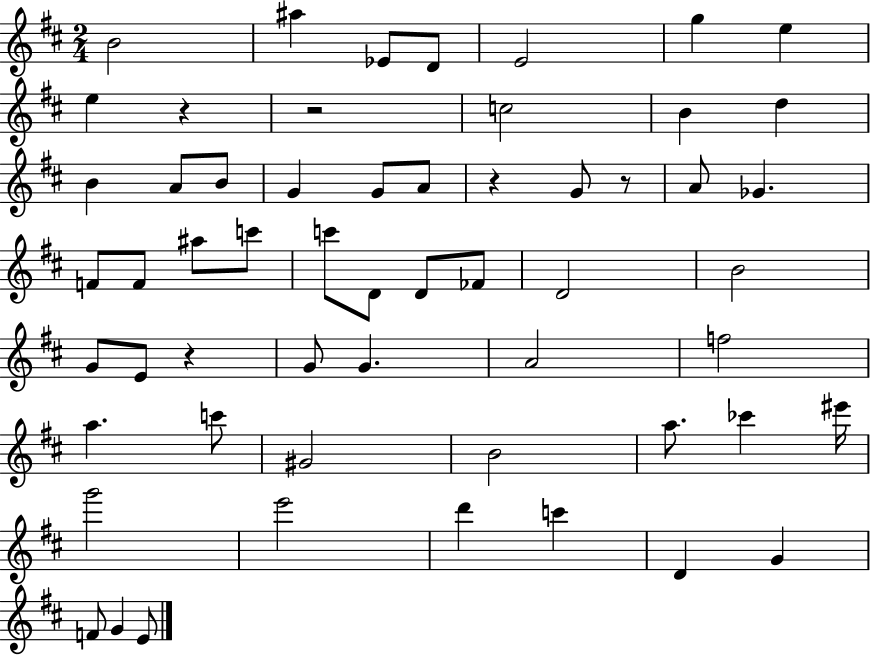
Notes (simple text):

B4/h A#5/q Eb4/e D4/e E4/h G5/q E5/q E5/q R/q R/h C5/h B4/q D5/q B4/q A4/e B4/e G4/q G4/e A4/e R/q G4/e R/e A4/e Gb4/q. F4/e F4/e A#5/e C6/e C6/e D4/e D4/e Fb4/e D4/h B4/h G4/e E4/e R/q G4/e G4/q. A4/h F5/h A5/q. C6/e G#4/h B4/h A5/e. Cb6/q E#6/s G6/h E6/h D6/q C6/q D4/q G4/q F4/e G4/q E4/e